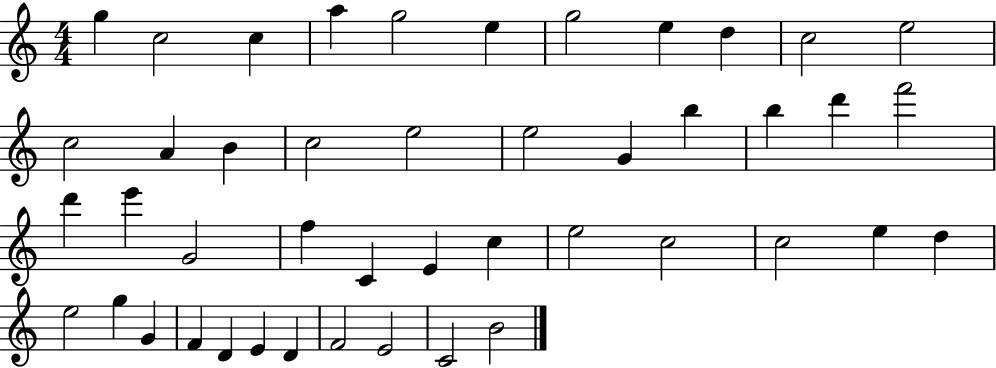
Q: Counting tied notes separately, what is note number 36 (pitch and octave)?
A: G5